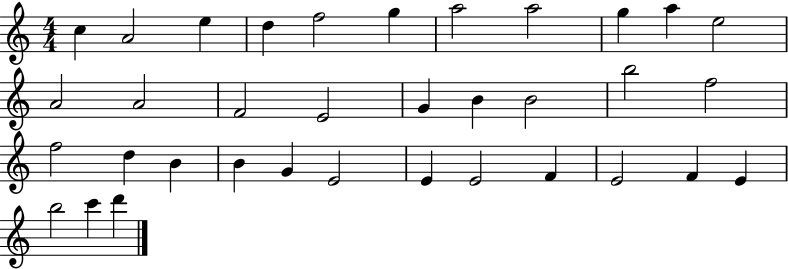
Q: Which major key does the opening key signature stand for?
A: C major